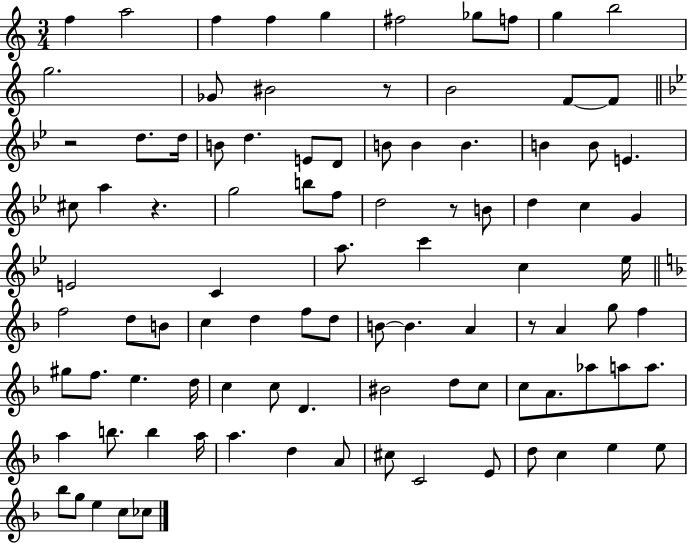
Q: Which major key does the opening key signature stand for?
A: C major